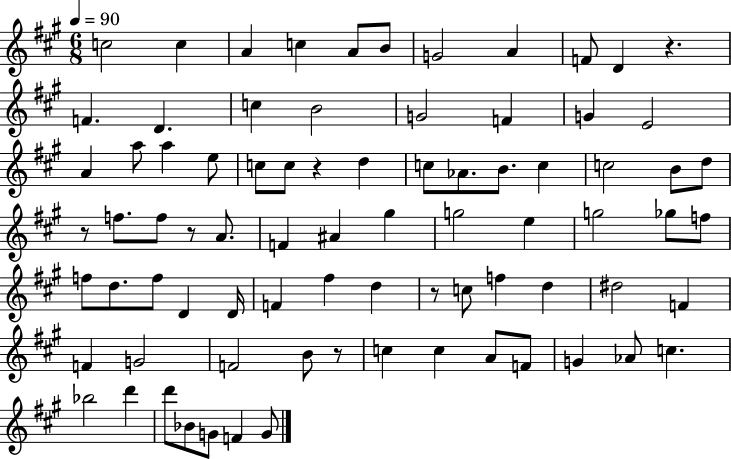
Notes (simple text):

C5/h C5/q A4/q C5/q A4/e B4/e G4/h A4/q F4/e D4/q R/q. F4/q. D4/q. C5/q B4/h G4/h F4/q G4/q E4/h A4/q A5/e A5/q E5/e C5/e C5/e R/q D5/q C5/e Ab4/e. B4/e. C5/q C5/h B4/e D5/e R/e F5/e. F5/e R/e A4/e. F4/q A#4/q G#5/q G5/h E5/q G5/h Gb5/e F5/e F5/e D5/e. F5/e D4/q D4/s F4/q F#5/q D5/q R/e C5/e F5/q D5/q D#5/h F4/q F4/q G4/h F4/h B4/e R/e C5/q C5/q A4/e F4/e G4/q Ab4/e C5/q. Bb5/h D6/q D6/e Bb4/e G4/e F4/q G4/e